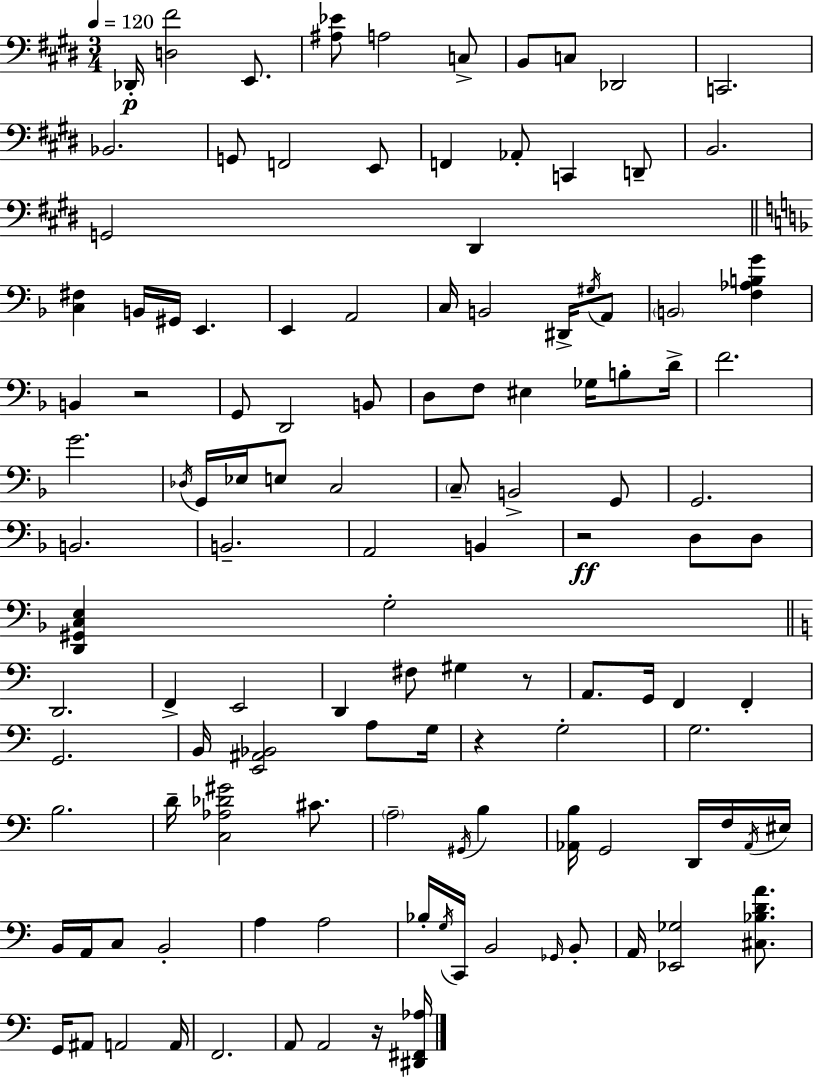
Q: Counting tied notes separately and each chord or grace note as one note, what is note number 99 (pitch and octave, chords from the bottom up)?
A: A3